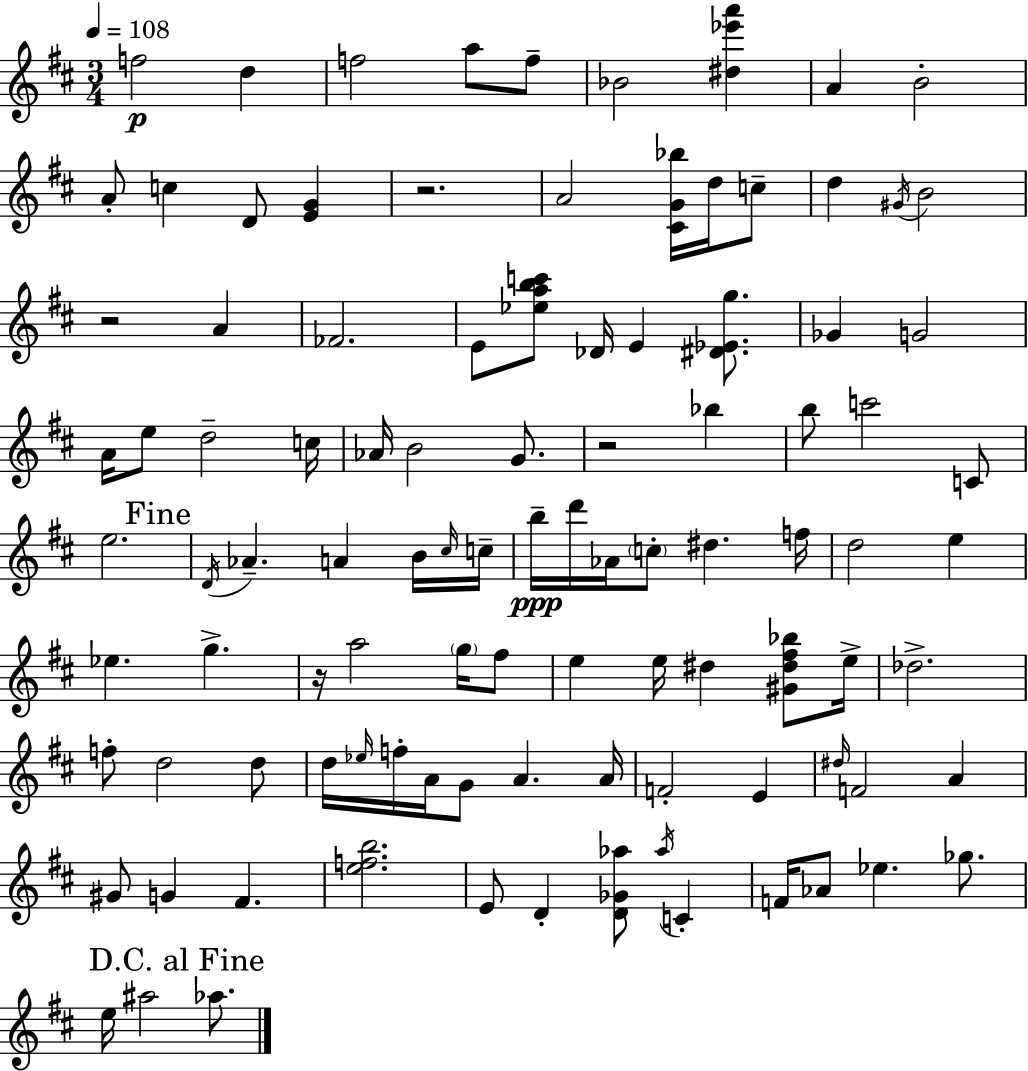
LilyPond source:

{
  \clef treble
  \numericTimeSignature
  \time 3/4
  \key d \major
  \tempo 4 = 108
  f''2\p d''4 | f''2 a''8 f''8-- | bes'2 <dis'' ees''' a'''>4 | a'4 b'2-. | \break a'8-. c''4 d'8 <e' g'>4 | r2. | a'2 <cis' g' bes''>16 d''16 c''8-- | d''4 \acciaccatura { gis'16 } b'2 | \break r2 a'4 | fes'2. | e'8 <ees'' a'' b'' c'''>8 des'16 e'4 <dis' ees' g''>8. | ges'4 g'2 | \break a'16 e''8 d''2-- c''16 | aes'16 b'2 g'8. | r2 bes''4 | b''8 c'''2 c'8 | \break e''2. | \once \override Score.RehearsalMark.break-visibility = #begin-of-line-invisible \once \override Score.RehearsalMark.self-alignment-X = #RIGHT \mark "Fine" \acciaccatura { d'16 } aes'4.-- a'4 b'16 \grace { cis''16 } c''16-- | b''16--\ppp d'''16 aes'16 \parenthesize c''8-. dis''4. f''16 | d''2 e''4 | \break ees''4. g''4.-> | r16 a''2 \parenthesize g''16 fis''8 | e''4 e''16 dis''4 <gis' dis'' fis'' bes''>8 e''16-> | des''2.-> | \break f''8-. d''2 d''8 | d''16 \grace { ees''16 } f''16-. a'16 g'8 a'4. a'16 | f'2-. e'4 | \grace { dis''16 } f'2 a'4 | \break gis'8 g'4 fis'4. | <e'' f'' b''>2. | e'8 d'4-. <d' ges' aes''>8 \acciaccatura { aes''16 } c'4-. | f'16 aes'8 ees''4. ges''8. | \break e''16 ais''2 aes''8. | \once \override Score.RehearsalMark.break-visibility = #begin-of-line-invisible \once \override Score.RehearsalMark.self-alignment-X = #RIGHT \mark "D.C. al Fine" \bar "|."
}